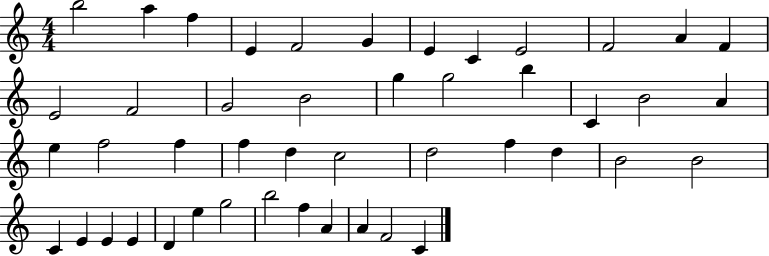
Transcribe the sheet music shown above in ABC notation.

X:1
T:
M:4/4
L:1/8
K:C
b4 a2 f2 | E2 F4 G2 | E2 C2 E4 | F4 A2 F2 |
E4 F4 | G4 B4 | g2 g4 b2 | C2 B4 A2 |
e2 f4 f2 | f2 d2 c4 | d4 f2 d2 | B4 B4 |
C2 E2 E2 E2 | D2 e2 g4 | b4 f2 A2 | A2 F4 C2 |]